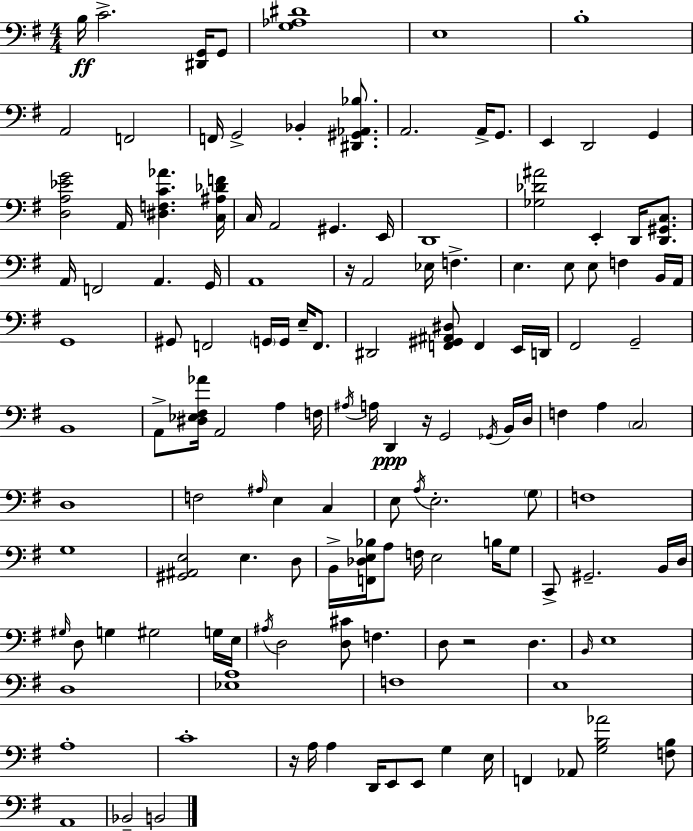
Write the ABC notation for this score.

X:1
T:
M:4/4
L:1/8
K:G clef=bass
!ff!B,/2 !accent!C6 [^D,,G,,]/2 G,, | [G,_A,^D]8 | E,8 | .B,8 |
A,,4 =F,,4 | =F,,/2 !accent!G,,4 ._B,,2 [^D,,^G,,_A,,_B,]3/2 | A,,6 !accent!A,,/2 G,,3/2 | E,,2 D,,4 G,,2 |
[D,A,_EG]4 A,,/2 [^D,=F,C_A]3 [C,^A,_D=F]/2 | C,/2 A,,4 ^G,,3 E,,/2 | D,,8 | [_G,_D^A]4 .E,,2 =D,,/2 [=D,,^G,,C,]3/2 |
A,,/2 =F,,4 A,,3 G,,/2 | A,,8 | z/2 A,,4 _E,/2 !accent!=F,3 | E,3 E, E, =F,2 B,,/2 A,,/2 |
G,,8 | ^G,, =F,,4 =G,,/2 =G,,/2 !tenuto!E,/2 =F,,3/2 | ^D,,4 [=F,,^G,,^A,,^D,] =F,,2 E,,/2 =D,,/2 | F,,4 !tenuto!G,,4 |
B,,8 | !accent!A,, [^D,_E,F,_A]/2 =A,,4 =A,2 =F,/2 | {/^A,/2} =A,/2 !ppp!D,,2 z/2 G,,4 {/_G,,/2} B,,/2 D,/2 | =F,2 A,2 C,4 |
D,8 | =F,4 {^A,/2} E,2 C,2 | E, {/A,/2} .E,6 G, | =F,8 |
G,8 | [^G,,^A,,E,]4 E,3 D, | !accent!B,,/2 [=F,,_D,E,_B,]/2 A, =F,/2 E,4 =B,/2 G, | !accent!C,, !tenuto!^G,,6 B,,/2 D,/2 |
{^G,/2} D, =G,2 ^G,4 =G,/2 E,/2 | {/^A,/2} D,4 [D,^C] =F,3 | D, z4 D,3 | {B,,/2} E,8 |
D,8 | [_E,A,]8 | =F,8 | E,8 |
.A,8 | .C8 | z/2 A,/2 A,2 D,,/2 E,, E,, G,2 E,/2 | =F,,2 _A,, [G,B,_A]4 [=F,B,] |
A,,8 | !tenuto!_B,,4 =B,,4 |]